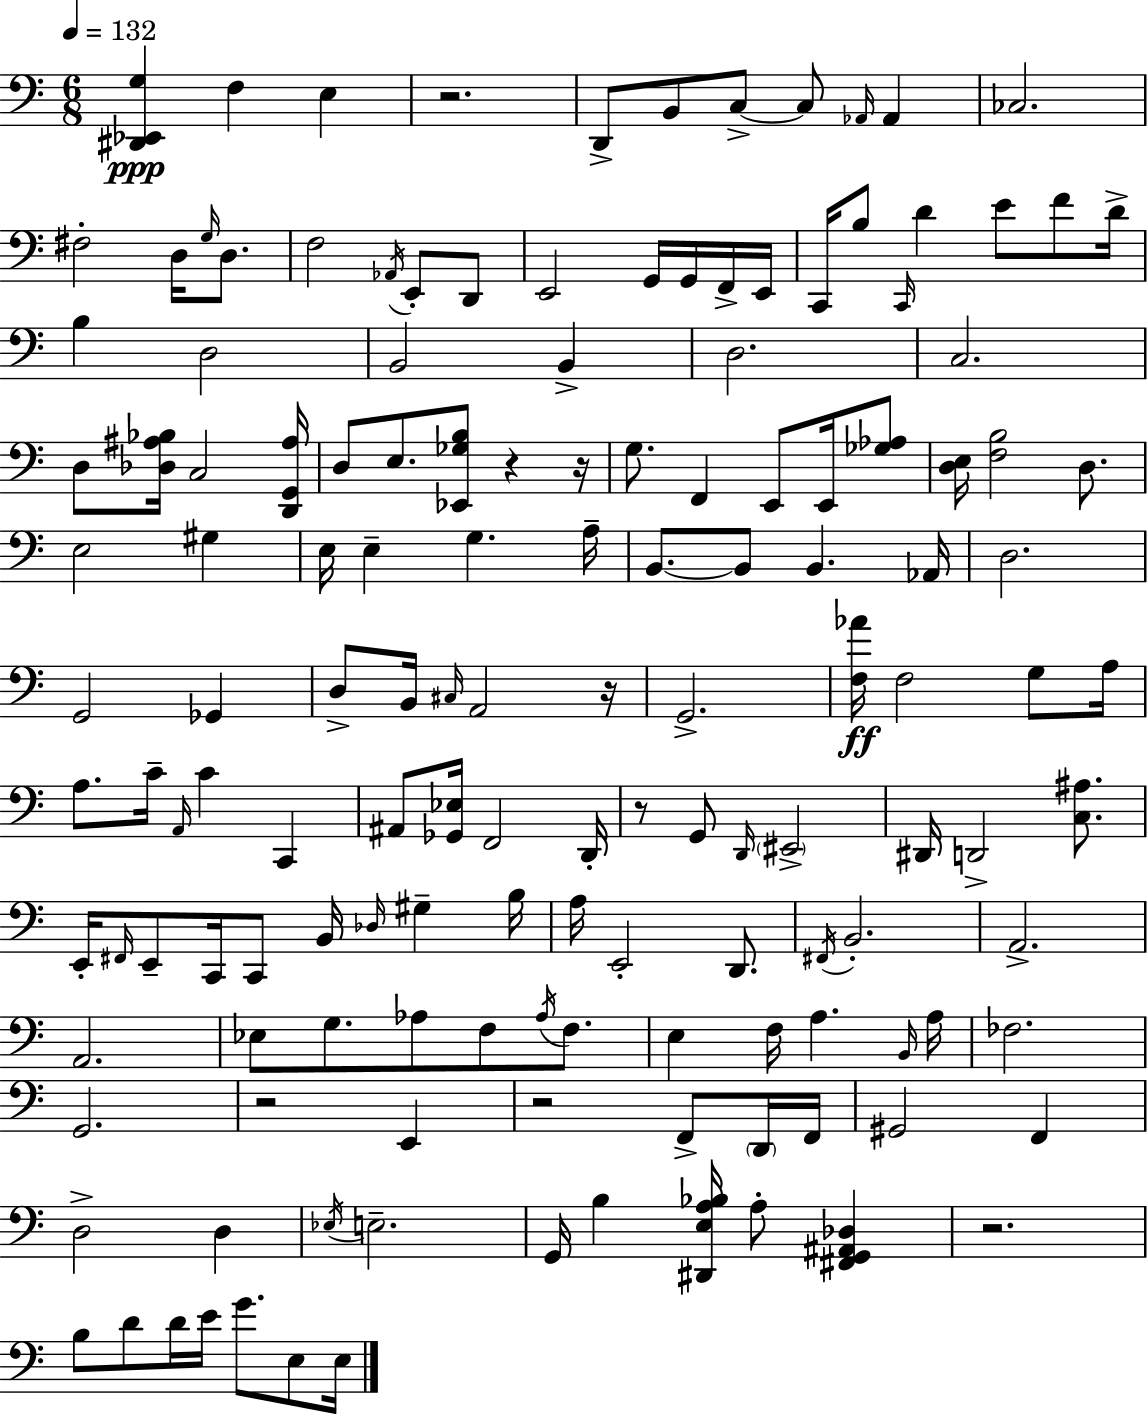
{
  \clef bass
  \numericTimeSignature
  \time 6/8
  \key c \major
  \tempo 4 = 132
  <dis, ees, g>4\ppp f4 e4 | r2. | d,8-> b,8 c8->~ c8 \grace { aes,16 } aes,4 | ces2. | \break fis2-. d16 \grace { g16 } d8. | f2 \acciaccatura { aes,16 } e,8-. d,8 | e,2 g,16 g,16 f,16-> e,16 | c,16 b8 \grace { c,16 } d'4 e'8 f'8 d'16-> | \break b4 d2 | b,2 b,4-> | d2. | c2. | \break d8 <des ais bes>16 c2 <d, g, ais>16 | d8 e8. <ees, ges b>8 r4 r16 | g8. f,4 e,8 e,16 <ges aes>8 | <d e>16 <f b>2 d8. | \break e2 gis4 | e16 e4-- g4. a16-- | b,8.~ b,8 b,4. aes,16 | d2. | \break g,2 ges,4 | d8-> b,16 \grace { cis16 } a,2 r16 | g,2.-> | <f aes'>16\ff f2 g8 a16 | \break a8. c'16-- \grace { a,16 } c'4 c,4 | ais,8 <ges, ees>16 f,2 d,16-. | r8 g,8 \grace { d,16 } \parenthesize eis,2-> | dis,16 d,2-> <c ais>8. | \break e,16-. \grace { fis,16 } e,8-- c,16 c,8 b,16 \grace { des16 } gis4-- b16 | a16 e,2-. d,8. | \acciaccatura { fis,16 } b,2.-. | a,2.-> | \break a,2. | ees8 g8. aes8 f8 \acciaccatura { aes16 } f8. | e4 f16 a4. \grace { b,16 } a16 | fes2. | \break g,2. | r2 e,4 | r2 f,8-> \parenthesize d,16 f,16 | gis,2 f,4 | \break d2-> d4 | \acciaccatura { ees16 } e2.-- | g,16 b4 <dis, e a bes>16 a8-. <fis, g, ais, des>4 | r2. | \break b8 d'8 d'16 e'16 g'8. e8 e16 | \bar "|."
}